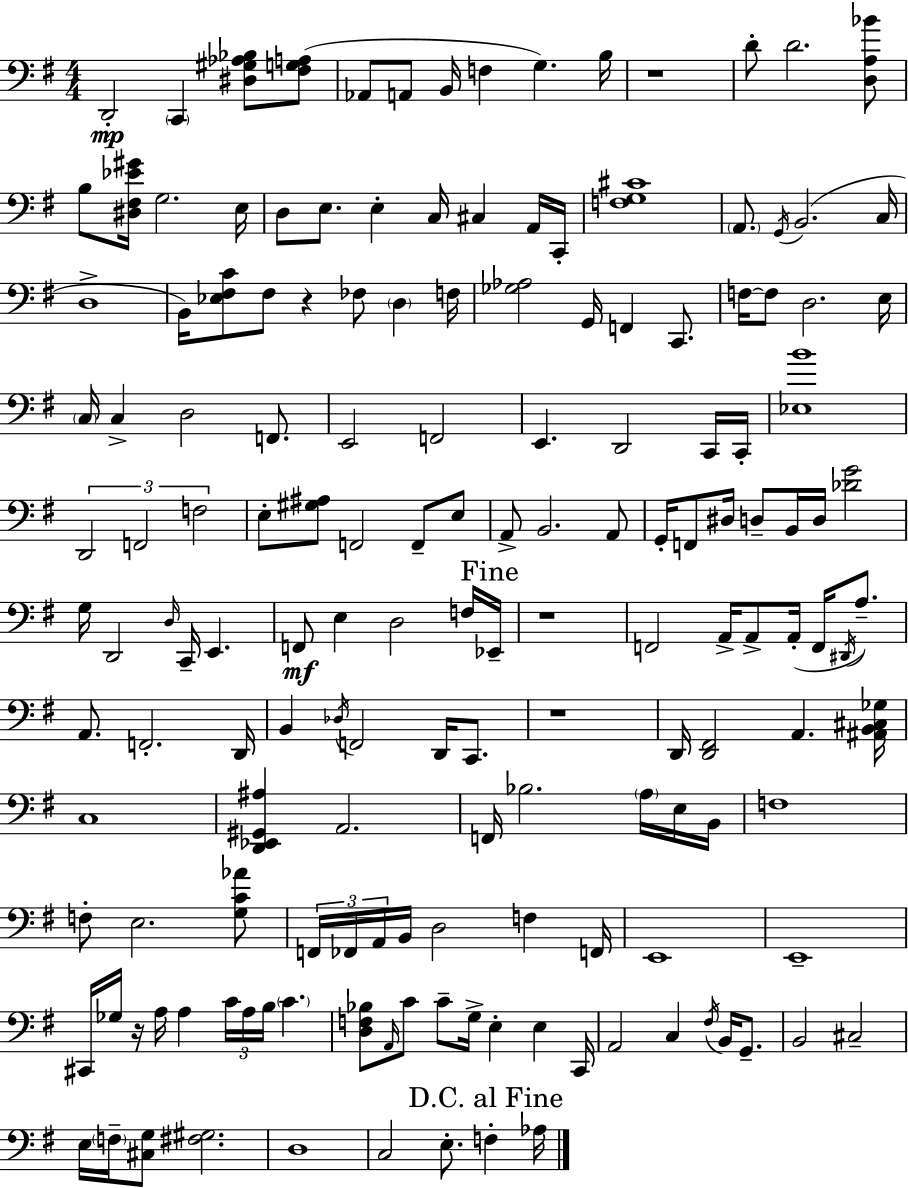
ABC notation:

X:1
T:
M:4/4
L:1/8
K:Em clef=bass
!mp!.D,,4 C,,2 [^D,^G,_A,_B,] ([F,=G,=A,] | _A,, =A,, B,,/2 =F,2 G,3) B,/2 | z8 | .D D6 [D,A,_B] |
B, [^D,F,_E^G]/2 =G,6 =E,/2 | D, E,3/2 .E,2 C,/2 ^C,2 A,,/2 .=C,,/2 | [=F,G,^C]8 | A,,3/2 {/G,,/2} (B,,6 C,/2 |
!accent!D,8 | B,,/2) [_E,F,C] F, z2 _F, D,2 =F,/2 | [_G,_A,]4 =G,,/2 =F,,2 C,,3/2 | =F,/2- =F, D,6 E,/2 |
C,/2 !accent!C,2 D,4 =F,,3/2 | E,,4 =F,,4 | E,,3 D,,4 C,,/2 .C,,/2 | [_E,B]8 |
(3D,,4 =F,,4 =F,4 | .E, [^G,^A,] =F,,4 !tenuto!=F,, E, | !accent!A,, B,,6 A,, | .G,,/2 =F,, ^D,/2 !tenuto!=D, B,,/2 =D,/2 [_DG]4 |
G,/2 D,,4 {D,/2} !tenuto!C,,/2 E,,3 | !mf!=F,, E,2 D,4 =F,/2 !tenuto!_E,,/2 "^Fine"| z8 | =F,,4 !accent!A,,/2 !accent!A,, (.A,,/2 =F,,/2 {/^D,,/2} !tenuto!A,3/2) |
A,,3/2 .=F,,6 D,,/2 | B,,2 {/_D,/2} =F,,4 =D,,/2 C,,3/2 | z8 | D,,/2 [D,,F,,]4 A,,3 [^A,,B,,^C,_G,]/2 |
C,8 | [D,,_E,,^G,,^A,]2 =A,,6 | =F,,/2 _B,6 A,/2 E,/2 =B,,/2 | =F,8 |
.=F, E,6 [G,C_A] | (3=F,,/2 _F,,/2 A,,/2 B,,/2 D,4 =F,2 =F,,/2 | E,,8 | !tenuto!E,,8 |
^C,,/2 _G,/2 z/2 A,/2 A,2 (3=C/2 A,/2 B,/2 =C3 | [D,=F,_B,] {A,,/2} C !tenuto!C !accent!G,/2 .E,2 E,2 C,,/2 | A,,4 C,2 {/F,/2} B,,/2 !tenuto!G,,3/2 | B,,4 !tenuto!^C,4 |
E,/2 !tenuto!=F,/2 [^C,G,] [^F,^G,]6 | D,8 | C,4 .E,3/2 .=F,2 _A,/2 "^D.C. al Fine"|]